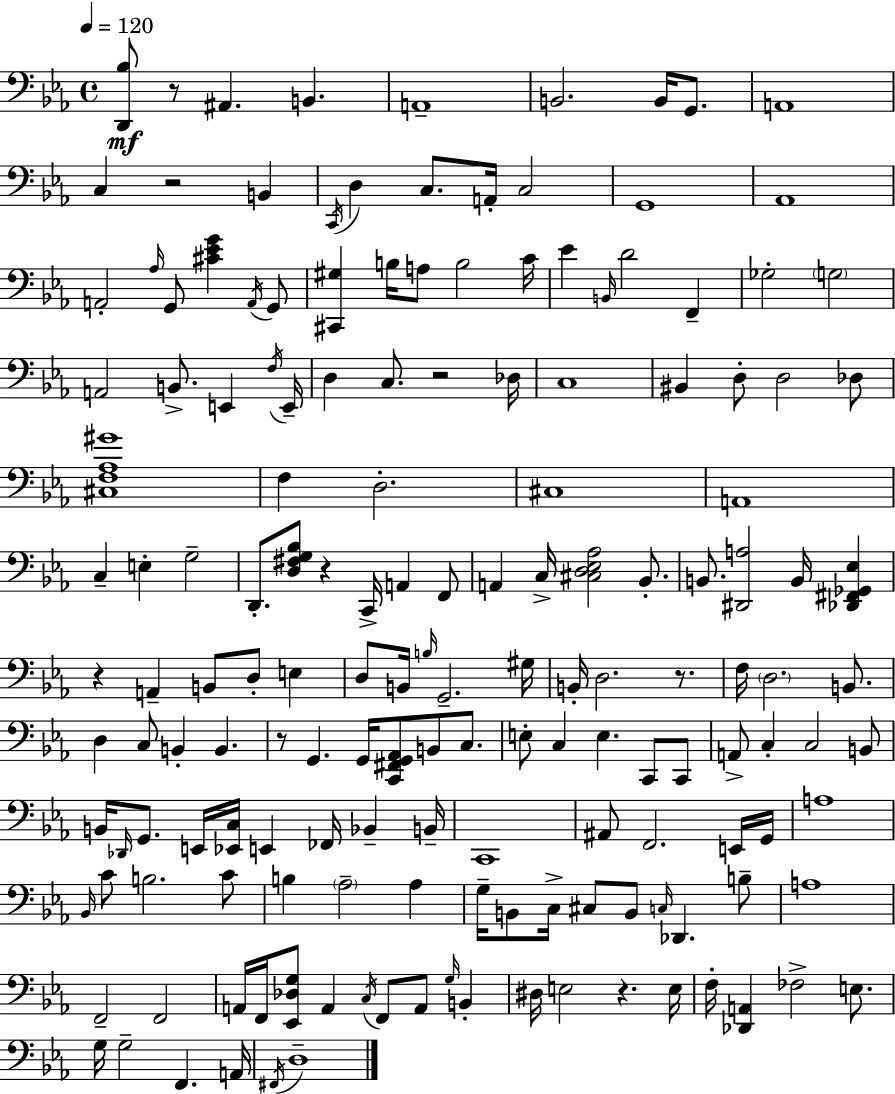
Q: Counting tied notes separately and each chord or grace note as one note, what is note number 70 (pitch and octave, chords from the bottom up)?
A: B2